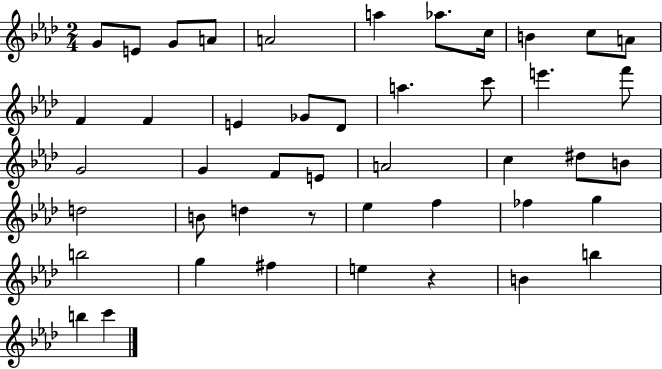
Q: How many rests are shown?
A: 2